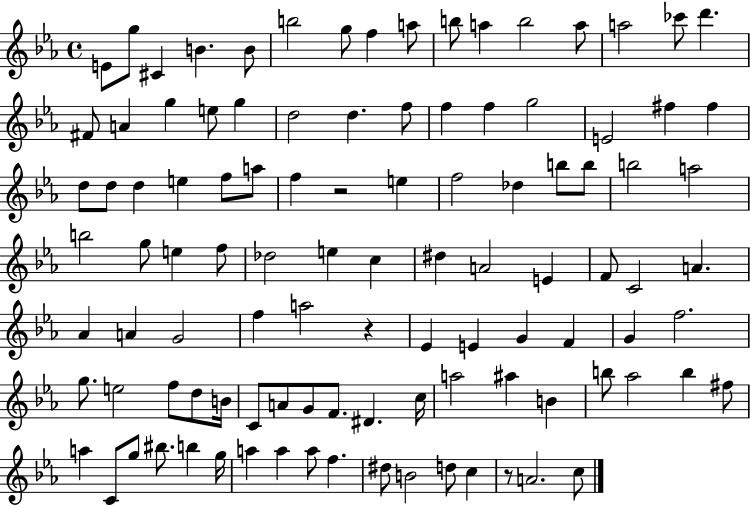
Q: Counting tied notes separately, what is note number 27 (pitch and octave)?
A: G5